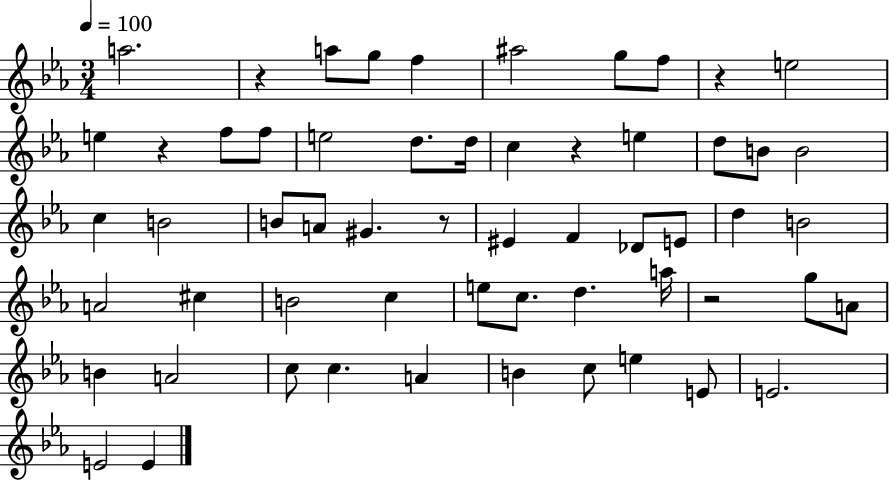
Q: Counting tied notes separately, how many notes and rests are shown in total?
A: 58